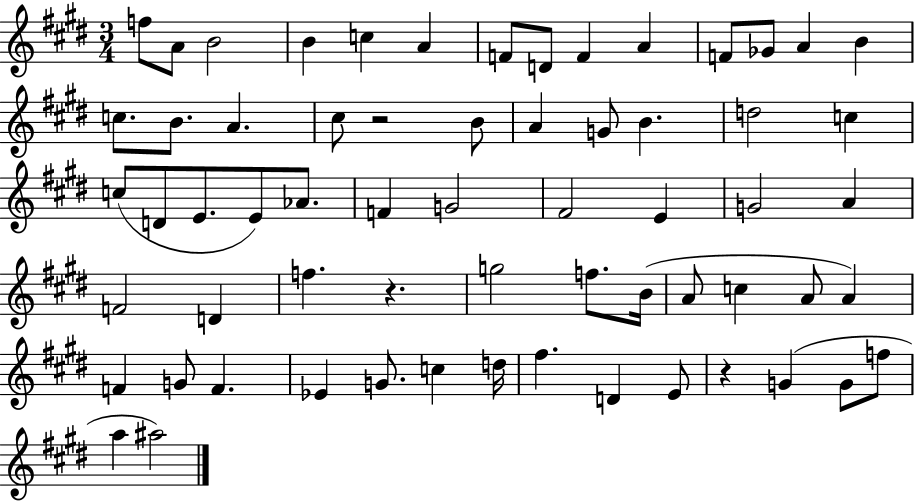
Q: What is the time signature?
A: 3/4